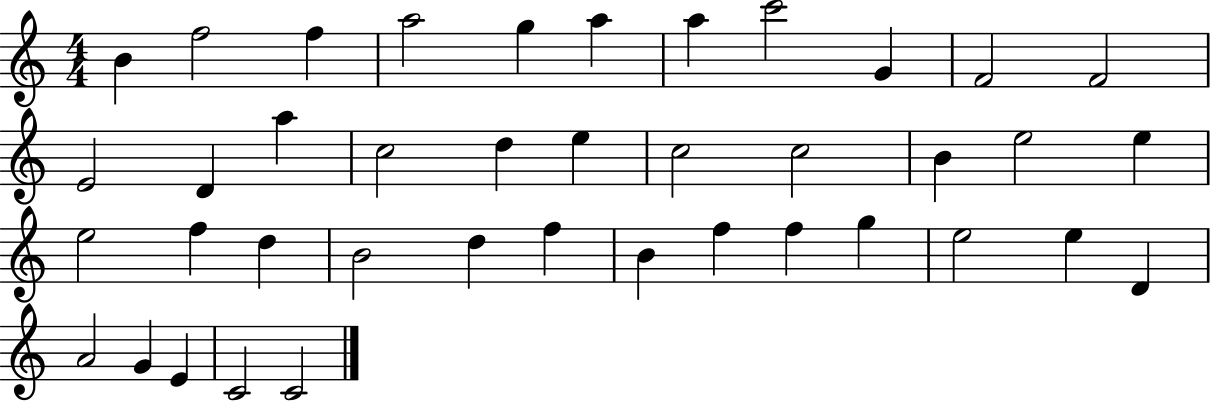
B4/q F5/h F5/q A5/h G5/q A5/q A5/q C6/h G4/q F4/h F4/h E4/h D4/q A5/q C5/h D5/q E5/q C5/h C5/h B4/q E5/h E5/q E5/h F5/q D5/q B4/h D5/q F5/q B4/q F5/q F5/q G5/q E5/h E5/q D4/q A4/h G4/q E4/q C4/h C4/h